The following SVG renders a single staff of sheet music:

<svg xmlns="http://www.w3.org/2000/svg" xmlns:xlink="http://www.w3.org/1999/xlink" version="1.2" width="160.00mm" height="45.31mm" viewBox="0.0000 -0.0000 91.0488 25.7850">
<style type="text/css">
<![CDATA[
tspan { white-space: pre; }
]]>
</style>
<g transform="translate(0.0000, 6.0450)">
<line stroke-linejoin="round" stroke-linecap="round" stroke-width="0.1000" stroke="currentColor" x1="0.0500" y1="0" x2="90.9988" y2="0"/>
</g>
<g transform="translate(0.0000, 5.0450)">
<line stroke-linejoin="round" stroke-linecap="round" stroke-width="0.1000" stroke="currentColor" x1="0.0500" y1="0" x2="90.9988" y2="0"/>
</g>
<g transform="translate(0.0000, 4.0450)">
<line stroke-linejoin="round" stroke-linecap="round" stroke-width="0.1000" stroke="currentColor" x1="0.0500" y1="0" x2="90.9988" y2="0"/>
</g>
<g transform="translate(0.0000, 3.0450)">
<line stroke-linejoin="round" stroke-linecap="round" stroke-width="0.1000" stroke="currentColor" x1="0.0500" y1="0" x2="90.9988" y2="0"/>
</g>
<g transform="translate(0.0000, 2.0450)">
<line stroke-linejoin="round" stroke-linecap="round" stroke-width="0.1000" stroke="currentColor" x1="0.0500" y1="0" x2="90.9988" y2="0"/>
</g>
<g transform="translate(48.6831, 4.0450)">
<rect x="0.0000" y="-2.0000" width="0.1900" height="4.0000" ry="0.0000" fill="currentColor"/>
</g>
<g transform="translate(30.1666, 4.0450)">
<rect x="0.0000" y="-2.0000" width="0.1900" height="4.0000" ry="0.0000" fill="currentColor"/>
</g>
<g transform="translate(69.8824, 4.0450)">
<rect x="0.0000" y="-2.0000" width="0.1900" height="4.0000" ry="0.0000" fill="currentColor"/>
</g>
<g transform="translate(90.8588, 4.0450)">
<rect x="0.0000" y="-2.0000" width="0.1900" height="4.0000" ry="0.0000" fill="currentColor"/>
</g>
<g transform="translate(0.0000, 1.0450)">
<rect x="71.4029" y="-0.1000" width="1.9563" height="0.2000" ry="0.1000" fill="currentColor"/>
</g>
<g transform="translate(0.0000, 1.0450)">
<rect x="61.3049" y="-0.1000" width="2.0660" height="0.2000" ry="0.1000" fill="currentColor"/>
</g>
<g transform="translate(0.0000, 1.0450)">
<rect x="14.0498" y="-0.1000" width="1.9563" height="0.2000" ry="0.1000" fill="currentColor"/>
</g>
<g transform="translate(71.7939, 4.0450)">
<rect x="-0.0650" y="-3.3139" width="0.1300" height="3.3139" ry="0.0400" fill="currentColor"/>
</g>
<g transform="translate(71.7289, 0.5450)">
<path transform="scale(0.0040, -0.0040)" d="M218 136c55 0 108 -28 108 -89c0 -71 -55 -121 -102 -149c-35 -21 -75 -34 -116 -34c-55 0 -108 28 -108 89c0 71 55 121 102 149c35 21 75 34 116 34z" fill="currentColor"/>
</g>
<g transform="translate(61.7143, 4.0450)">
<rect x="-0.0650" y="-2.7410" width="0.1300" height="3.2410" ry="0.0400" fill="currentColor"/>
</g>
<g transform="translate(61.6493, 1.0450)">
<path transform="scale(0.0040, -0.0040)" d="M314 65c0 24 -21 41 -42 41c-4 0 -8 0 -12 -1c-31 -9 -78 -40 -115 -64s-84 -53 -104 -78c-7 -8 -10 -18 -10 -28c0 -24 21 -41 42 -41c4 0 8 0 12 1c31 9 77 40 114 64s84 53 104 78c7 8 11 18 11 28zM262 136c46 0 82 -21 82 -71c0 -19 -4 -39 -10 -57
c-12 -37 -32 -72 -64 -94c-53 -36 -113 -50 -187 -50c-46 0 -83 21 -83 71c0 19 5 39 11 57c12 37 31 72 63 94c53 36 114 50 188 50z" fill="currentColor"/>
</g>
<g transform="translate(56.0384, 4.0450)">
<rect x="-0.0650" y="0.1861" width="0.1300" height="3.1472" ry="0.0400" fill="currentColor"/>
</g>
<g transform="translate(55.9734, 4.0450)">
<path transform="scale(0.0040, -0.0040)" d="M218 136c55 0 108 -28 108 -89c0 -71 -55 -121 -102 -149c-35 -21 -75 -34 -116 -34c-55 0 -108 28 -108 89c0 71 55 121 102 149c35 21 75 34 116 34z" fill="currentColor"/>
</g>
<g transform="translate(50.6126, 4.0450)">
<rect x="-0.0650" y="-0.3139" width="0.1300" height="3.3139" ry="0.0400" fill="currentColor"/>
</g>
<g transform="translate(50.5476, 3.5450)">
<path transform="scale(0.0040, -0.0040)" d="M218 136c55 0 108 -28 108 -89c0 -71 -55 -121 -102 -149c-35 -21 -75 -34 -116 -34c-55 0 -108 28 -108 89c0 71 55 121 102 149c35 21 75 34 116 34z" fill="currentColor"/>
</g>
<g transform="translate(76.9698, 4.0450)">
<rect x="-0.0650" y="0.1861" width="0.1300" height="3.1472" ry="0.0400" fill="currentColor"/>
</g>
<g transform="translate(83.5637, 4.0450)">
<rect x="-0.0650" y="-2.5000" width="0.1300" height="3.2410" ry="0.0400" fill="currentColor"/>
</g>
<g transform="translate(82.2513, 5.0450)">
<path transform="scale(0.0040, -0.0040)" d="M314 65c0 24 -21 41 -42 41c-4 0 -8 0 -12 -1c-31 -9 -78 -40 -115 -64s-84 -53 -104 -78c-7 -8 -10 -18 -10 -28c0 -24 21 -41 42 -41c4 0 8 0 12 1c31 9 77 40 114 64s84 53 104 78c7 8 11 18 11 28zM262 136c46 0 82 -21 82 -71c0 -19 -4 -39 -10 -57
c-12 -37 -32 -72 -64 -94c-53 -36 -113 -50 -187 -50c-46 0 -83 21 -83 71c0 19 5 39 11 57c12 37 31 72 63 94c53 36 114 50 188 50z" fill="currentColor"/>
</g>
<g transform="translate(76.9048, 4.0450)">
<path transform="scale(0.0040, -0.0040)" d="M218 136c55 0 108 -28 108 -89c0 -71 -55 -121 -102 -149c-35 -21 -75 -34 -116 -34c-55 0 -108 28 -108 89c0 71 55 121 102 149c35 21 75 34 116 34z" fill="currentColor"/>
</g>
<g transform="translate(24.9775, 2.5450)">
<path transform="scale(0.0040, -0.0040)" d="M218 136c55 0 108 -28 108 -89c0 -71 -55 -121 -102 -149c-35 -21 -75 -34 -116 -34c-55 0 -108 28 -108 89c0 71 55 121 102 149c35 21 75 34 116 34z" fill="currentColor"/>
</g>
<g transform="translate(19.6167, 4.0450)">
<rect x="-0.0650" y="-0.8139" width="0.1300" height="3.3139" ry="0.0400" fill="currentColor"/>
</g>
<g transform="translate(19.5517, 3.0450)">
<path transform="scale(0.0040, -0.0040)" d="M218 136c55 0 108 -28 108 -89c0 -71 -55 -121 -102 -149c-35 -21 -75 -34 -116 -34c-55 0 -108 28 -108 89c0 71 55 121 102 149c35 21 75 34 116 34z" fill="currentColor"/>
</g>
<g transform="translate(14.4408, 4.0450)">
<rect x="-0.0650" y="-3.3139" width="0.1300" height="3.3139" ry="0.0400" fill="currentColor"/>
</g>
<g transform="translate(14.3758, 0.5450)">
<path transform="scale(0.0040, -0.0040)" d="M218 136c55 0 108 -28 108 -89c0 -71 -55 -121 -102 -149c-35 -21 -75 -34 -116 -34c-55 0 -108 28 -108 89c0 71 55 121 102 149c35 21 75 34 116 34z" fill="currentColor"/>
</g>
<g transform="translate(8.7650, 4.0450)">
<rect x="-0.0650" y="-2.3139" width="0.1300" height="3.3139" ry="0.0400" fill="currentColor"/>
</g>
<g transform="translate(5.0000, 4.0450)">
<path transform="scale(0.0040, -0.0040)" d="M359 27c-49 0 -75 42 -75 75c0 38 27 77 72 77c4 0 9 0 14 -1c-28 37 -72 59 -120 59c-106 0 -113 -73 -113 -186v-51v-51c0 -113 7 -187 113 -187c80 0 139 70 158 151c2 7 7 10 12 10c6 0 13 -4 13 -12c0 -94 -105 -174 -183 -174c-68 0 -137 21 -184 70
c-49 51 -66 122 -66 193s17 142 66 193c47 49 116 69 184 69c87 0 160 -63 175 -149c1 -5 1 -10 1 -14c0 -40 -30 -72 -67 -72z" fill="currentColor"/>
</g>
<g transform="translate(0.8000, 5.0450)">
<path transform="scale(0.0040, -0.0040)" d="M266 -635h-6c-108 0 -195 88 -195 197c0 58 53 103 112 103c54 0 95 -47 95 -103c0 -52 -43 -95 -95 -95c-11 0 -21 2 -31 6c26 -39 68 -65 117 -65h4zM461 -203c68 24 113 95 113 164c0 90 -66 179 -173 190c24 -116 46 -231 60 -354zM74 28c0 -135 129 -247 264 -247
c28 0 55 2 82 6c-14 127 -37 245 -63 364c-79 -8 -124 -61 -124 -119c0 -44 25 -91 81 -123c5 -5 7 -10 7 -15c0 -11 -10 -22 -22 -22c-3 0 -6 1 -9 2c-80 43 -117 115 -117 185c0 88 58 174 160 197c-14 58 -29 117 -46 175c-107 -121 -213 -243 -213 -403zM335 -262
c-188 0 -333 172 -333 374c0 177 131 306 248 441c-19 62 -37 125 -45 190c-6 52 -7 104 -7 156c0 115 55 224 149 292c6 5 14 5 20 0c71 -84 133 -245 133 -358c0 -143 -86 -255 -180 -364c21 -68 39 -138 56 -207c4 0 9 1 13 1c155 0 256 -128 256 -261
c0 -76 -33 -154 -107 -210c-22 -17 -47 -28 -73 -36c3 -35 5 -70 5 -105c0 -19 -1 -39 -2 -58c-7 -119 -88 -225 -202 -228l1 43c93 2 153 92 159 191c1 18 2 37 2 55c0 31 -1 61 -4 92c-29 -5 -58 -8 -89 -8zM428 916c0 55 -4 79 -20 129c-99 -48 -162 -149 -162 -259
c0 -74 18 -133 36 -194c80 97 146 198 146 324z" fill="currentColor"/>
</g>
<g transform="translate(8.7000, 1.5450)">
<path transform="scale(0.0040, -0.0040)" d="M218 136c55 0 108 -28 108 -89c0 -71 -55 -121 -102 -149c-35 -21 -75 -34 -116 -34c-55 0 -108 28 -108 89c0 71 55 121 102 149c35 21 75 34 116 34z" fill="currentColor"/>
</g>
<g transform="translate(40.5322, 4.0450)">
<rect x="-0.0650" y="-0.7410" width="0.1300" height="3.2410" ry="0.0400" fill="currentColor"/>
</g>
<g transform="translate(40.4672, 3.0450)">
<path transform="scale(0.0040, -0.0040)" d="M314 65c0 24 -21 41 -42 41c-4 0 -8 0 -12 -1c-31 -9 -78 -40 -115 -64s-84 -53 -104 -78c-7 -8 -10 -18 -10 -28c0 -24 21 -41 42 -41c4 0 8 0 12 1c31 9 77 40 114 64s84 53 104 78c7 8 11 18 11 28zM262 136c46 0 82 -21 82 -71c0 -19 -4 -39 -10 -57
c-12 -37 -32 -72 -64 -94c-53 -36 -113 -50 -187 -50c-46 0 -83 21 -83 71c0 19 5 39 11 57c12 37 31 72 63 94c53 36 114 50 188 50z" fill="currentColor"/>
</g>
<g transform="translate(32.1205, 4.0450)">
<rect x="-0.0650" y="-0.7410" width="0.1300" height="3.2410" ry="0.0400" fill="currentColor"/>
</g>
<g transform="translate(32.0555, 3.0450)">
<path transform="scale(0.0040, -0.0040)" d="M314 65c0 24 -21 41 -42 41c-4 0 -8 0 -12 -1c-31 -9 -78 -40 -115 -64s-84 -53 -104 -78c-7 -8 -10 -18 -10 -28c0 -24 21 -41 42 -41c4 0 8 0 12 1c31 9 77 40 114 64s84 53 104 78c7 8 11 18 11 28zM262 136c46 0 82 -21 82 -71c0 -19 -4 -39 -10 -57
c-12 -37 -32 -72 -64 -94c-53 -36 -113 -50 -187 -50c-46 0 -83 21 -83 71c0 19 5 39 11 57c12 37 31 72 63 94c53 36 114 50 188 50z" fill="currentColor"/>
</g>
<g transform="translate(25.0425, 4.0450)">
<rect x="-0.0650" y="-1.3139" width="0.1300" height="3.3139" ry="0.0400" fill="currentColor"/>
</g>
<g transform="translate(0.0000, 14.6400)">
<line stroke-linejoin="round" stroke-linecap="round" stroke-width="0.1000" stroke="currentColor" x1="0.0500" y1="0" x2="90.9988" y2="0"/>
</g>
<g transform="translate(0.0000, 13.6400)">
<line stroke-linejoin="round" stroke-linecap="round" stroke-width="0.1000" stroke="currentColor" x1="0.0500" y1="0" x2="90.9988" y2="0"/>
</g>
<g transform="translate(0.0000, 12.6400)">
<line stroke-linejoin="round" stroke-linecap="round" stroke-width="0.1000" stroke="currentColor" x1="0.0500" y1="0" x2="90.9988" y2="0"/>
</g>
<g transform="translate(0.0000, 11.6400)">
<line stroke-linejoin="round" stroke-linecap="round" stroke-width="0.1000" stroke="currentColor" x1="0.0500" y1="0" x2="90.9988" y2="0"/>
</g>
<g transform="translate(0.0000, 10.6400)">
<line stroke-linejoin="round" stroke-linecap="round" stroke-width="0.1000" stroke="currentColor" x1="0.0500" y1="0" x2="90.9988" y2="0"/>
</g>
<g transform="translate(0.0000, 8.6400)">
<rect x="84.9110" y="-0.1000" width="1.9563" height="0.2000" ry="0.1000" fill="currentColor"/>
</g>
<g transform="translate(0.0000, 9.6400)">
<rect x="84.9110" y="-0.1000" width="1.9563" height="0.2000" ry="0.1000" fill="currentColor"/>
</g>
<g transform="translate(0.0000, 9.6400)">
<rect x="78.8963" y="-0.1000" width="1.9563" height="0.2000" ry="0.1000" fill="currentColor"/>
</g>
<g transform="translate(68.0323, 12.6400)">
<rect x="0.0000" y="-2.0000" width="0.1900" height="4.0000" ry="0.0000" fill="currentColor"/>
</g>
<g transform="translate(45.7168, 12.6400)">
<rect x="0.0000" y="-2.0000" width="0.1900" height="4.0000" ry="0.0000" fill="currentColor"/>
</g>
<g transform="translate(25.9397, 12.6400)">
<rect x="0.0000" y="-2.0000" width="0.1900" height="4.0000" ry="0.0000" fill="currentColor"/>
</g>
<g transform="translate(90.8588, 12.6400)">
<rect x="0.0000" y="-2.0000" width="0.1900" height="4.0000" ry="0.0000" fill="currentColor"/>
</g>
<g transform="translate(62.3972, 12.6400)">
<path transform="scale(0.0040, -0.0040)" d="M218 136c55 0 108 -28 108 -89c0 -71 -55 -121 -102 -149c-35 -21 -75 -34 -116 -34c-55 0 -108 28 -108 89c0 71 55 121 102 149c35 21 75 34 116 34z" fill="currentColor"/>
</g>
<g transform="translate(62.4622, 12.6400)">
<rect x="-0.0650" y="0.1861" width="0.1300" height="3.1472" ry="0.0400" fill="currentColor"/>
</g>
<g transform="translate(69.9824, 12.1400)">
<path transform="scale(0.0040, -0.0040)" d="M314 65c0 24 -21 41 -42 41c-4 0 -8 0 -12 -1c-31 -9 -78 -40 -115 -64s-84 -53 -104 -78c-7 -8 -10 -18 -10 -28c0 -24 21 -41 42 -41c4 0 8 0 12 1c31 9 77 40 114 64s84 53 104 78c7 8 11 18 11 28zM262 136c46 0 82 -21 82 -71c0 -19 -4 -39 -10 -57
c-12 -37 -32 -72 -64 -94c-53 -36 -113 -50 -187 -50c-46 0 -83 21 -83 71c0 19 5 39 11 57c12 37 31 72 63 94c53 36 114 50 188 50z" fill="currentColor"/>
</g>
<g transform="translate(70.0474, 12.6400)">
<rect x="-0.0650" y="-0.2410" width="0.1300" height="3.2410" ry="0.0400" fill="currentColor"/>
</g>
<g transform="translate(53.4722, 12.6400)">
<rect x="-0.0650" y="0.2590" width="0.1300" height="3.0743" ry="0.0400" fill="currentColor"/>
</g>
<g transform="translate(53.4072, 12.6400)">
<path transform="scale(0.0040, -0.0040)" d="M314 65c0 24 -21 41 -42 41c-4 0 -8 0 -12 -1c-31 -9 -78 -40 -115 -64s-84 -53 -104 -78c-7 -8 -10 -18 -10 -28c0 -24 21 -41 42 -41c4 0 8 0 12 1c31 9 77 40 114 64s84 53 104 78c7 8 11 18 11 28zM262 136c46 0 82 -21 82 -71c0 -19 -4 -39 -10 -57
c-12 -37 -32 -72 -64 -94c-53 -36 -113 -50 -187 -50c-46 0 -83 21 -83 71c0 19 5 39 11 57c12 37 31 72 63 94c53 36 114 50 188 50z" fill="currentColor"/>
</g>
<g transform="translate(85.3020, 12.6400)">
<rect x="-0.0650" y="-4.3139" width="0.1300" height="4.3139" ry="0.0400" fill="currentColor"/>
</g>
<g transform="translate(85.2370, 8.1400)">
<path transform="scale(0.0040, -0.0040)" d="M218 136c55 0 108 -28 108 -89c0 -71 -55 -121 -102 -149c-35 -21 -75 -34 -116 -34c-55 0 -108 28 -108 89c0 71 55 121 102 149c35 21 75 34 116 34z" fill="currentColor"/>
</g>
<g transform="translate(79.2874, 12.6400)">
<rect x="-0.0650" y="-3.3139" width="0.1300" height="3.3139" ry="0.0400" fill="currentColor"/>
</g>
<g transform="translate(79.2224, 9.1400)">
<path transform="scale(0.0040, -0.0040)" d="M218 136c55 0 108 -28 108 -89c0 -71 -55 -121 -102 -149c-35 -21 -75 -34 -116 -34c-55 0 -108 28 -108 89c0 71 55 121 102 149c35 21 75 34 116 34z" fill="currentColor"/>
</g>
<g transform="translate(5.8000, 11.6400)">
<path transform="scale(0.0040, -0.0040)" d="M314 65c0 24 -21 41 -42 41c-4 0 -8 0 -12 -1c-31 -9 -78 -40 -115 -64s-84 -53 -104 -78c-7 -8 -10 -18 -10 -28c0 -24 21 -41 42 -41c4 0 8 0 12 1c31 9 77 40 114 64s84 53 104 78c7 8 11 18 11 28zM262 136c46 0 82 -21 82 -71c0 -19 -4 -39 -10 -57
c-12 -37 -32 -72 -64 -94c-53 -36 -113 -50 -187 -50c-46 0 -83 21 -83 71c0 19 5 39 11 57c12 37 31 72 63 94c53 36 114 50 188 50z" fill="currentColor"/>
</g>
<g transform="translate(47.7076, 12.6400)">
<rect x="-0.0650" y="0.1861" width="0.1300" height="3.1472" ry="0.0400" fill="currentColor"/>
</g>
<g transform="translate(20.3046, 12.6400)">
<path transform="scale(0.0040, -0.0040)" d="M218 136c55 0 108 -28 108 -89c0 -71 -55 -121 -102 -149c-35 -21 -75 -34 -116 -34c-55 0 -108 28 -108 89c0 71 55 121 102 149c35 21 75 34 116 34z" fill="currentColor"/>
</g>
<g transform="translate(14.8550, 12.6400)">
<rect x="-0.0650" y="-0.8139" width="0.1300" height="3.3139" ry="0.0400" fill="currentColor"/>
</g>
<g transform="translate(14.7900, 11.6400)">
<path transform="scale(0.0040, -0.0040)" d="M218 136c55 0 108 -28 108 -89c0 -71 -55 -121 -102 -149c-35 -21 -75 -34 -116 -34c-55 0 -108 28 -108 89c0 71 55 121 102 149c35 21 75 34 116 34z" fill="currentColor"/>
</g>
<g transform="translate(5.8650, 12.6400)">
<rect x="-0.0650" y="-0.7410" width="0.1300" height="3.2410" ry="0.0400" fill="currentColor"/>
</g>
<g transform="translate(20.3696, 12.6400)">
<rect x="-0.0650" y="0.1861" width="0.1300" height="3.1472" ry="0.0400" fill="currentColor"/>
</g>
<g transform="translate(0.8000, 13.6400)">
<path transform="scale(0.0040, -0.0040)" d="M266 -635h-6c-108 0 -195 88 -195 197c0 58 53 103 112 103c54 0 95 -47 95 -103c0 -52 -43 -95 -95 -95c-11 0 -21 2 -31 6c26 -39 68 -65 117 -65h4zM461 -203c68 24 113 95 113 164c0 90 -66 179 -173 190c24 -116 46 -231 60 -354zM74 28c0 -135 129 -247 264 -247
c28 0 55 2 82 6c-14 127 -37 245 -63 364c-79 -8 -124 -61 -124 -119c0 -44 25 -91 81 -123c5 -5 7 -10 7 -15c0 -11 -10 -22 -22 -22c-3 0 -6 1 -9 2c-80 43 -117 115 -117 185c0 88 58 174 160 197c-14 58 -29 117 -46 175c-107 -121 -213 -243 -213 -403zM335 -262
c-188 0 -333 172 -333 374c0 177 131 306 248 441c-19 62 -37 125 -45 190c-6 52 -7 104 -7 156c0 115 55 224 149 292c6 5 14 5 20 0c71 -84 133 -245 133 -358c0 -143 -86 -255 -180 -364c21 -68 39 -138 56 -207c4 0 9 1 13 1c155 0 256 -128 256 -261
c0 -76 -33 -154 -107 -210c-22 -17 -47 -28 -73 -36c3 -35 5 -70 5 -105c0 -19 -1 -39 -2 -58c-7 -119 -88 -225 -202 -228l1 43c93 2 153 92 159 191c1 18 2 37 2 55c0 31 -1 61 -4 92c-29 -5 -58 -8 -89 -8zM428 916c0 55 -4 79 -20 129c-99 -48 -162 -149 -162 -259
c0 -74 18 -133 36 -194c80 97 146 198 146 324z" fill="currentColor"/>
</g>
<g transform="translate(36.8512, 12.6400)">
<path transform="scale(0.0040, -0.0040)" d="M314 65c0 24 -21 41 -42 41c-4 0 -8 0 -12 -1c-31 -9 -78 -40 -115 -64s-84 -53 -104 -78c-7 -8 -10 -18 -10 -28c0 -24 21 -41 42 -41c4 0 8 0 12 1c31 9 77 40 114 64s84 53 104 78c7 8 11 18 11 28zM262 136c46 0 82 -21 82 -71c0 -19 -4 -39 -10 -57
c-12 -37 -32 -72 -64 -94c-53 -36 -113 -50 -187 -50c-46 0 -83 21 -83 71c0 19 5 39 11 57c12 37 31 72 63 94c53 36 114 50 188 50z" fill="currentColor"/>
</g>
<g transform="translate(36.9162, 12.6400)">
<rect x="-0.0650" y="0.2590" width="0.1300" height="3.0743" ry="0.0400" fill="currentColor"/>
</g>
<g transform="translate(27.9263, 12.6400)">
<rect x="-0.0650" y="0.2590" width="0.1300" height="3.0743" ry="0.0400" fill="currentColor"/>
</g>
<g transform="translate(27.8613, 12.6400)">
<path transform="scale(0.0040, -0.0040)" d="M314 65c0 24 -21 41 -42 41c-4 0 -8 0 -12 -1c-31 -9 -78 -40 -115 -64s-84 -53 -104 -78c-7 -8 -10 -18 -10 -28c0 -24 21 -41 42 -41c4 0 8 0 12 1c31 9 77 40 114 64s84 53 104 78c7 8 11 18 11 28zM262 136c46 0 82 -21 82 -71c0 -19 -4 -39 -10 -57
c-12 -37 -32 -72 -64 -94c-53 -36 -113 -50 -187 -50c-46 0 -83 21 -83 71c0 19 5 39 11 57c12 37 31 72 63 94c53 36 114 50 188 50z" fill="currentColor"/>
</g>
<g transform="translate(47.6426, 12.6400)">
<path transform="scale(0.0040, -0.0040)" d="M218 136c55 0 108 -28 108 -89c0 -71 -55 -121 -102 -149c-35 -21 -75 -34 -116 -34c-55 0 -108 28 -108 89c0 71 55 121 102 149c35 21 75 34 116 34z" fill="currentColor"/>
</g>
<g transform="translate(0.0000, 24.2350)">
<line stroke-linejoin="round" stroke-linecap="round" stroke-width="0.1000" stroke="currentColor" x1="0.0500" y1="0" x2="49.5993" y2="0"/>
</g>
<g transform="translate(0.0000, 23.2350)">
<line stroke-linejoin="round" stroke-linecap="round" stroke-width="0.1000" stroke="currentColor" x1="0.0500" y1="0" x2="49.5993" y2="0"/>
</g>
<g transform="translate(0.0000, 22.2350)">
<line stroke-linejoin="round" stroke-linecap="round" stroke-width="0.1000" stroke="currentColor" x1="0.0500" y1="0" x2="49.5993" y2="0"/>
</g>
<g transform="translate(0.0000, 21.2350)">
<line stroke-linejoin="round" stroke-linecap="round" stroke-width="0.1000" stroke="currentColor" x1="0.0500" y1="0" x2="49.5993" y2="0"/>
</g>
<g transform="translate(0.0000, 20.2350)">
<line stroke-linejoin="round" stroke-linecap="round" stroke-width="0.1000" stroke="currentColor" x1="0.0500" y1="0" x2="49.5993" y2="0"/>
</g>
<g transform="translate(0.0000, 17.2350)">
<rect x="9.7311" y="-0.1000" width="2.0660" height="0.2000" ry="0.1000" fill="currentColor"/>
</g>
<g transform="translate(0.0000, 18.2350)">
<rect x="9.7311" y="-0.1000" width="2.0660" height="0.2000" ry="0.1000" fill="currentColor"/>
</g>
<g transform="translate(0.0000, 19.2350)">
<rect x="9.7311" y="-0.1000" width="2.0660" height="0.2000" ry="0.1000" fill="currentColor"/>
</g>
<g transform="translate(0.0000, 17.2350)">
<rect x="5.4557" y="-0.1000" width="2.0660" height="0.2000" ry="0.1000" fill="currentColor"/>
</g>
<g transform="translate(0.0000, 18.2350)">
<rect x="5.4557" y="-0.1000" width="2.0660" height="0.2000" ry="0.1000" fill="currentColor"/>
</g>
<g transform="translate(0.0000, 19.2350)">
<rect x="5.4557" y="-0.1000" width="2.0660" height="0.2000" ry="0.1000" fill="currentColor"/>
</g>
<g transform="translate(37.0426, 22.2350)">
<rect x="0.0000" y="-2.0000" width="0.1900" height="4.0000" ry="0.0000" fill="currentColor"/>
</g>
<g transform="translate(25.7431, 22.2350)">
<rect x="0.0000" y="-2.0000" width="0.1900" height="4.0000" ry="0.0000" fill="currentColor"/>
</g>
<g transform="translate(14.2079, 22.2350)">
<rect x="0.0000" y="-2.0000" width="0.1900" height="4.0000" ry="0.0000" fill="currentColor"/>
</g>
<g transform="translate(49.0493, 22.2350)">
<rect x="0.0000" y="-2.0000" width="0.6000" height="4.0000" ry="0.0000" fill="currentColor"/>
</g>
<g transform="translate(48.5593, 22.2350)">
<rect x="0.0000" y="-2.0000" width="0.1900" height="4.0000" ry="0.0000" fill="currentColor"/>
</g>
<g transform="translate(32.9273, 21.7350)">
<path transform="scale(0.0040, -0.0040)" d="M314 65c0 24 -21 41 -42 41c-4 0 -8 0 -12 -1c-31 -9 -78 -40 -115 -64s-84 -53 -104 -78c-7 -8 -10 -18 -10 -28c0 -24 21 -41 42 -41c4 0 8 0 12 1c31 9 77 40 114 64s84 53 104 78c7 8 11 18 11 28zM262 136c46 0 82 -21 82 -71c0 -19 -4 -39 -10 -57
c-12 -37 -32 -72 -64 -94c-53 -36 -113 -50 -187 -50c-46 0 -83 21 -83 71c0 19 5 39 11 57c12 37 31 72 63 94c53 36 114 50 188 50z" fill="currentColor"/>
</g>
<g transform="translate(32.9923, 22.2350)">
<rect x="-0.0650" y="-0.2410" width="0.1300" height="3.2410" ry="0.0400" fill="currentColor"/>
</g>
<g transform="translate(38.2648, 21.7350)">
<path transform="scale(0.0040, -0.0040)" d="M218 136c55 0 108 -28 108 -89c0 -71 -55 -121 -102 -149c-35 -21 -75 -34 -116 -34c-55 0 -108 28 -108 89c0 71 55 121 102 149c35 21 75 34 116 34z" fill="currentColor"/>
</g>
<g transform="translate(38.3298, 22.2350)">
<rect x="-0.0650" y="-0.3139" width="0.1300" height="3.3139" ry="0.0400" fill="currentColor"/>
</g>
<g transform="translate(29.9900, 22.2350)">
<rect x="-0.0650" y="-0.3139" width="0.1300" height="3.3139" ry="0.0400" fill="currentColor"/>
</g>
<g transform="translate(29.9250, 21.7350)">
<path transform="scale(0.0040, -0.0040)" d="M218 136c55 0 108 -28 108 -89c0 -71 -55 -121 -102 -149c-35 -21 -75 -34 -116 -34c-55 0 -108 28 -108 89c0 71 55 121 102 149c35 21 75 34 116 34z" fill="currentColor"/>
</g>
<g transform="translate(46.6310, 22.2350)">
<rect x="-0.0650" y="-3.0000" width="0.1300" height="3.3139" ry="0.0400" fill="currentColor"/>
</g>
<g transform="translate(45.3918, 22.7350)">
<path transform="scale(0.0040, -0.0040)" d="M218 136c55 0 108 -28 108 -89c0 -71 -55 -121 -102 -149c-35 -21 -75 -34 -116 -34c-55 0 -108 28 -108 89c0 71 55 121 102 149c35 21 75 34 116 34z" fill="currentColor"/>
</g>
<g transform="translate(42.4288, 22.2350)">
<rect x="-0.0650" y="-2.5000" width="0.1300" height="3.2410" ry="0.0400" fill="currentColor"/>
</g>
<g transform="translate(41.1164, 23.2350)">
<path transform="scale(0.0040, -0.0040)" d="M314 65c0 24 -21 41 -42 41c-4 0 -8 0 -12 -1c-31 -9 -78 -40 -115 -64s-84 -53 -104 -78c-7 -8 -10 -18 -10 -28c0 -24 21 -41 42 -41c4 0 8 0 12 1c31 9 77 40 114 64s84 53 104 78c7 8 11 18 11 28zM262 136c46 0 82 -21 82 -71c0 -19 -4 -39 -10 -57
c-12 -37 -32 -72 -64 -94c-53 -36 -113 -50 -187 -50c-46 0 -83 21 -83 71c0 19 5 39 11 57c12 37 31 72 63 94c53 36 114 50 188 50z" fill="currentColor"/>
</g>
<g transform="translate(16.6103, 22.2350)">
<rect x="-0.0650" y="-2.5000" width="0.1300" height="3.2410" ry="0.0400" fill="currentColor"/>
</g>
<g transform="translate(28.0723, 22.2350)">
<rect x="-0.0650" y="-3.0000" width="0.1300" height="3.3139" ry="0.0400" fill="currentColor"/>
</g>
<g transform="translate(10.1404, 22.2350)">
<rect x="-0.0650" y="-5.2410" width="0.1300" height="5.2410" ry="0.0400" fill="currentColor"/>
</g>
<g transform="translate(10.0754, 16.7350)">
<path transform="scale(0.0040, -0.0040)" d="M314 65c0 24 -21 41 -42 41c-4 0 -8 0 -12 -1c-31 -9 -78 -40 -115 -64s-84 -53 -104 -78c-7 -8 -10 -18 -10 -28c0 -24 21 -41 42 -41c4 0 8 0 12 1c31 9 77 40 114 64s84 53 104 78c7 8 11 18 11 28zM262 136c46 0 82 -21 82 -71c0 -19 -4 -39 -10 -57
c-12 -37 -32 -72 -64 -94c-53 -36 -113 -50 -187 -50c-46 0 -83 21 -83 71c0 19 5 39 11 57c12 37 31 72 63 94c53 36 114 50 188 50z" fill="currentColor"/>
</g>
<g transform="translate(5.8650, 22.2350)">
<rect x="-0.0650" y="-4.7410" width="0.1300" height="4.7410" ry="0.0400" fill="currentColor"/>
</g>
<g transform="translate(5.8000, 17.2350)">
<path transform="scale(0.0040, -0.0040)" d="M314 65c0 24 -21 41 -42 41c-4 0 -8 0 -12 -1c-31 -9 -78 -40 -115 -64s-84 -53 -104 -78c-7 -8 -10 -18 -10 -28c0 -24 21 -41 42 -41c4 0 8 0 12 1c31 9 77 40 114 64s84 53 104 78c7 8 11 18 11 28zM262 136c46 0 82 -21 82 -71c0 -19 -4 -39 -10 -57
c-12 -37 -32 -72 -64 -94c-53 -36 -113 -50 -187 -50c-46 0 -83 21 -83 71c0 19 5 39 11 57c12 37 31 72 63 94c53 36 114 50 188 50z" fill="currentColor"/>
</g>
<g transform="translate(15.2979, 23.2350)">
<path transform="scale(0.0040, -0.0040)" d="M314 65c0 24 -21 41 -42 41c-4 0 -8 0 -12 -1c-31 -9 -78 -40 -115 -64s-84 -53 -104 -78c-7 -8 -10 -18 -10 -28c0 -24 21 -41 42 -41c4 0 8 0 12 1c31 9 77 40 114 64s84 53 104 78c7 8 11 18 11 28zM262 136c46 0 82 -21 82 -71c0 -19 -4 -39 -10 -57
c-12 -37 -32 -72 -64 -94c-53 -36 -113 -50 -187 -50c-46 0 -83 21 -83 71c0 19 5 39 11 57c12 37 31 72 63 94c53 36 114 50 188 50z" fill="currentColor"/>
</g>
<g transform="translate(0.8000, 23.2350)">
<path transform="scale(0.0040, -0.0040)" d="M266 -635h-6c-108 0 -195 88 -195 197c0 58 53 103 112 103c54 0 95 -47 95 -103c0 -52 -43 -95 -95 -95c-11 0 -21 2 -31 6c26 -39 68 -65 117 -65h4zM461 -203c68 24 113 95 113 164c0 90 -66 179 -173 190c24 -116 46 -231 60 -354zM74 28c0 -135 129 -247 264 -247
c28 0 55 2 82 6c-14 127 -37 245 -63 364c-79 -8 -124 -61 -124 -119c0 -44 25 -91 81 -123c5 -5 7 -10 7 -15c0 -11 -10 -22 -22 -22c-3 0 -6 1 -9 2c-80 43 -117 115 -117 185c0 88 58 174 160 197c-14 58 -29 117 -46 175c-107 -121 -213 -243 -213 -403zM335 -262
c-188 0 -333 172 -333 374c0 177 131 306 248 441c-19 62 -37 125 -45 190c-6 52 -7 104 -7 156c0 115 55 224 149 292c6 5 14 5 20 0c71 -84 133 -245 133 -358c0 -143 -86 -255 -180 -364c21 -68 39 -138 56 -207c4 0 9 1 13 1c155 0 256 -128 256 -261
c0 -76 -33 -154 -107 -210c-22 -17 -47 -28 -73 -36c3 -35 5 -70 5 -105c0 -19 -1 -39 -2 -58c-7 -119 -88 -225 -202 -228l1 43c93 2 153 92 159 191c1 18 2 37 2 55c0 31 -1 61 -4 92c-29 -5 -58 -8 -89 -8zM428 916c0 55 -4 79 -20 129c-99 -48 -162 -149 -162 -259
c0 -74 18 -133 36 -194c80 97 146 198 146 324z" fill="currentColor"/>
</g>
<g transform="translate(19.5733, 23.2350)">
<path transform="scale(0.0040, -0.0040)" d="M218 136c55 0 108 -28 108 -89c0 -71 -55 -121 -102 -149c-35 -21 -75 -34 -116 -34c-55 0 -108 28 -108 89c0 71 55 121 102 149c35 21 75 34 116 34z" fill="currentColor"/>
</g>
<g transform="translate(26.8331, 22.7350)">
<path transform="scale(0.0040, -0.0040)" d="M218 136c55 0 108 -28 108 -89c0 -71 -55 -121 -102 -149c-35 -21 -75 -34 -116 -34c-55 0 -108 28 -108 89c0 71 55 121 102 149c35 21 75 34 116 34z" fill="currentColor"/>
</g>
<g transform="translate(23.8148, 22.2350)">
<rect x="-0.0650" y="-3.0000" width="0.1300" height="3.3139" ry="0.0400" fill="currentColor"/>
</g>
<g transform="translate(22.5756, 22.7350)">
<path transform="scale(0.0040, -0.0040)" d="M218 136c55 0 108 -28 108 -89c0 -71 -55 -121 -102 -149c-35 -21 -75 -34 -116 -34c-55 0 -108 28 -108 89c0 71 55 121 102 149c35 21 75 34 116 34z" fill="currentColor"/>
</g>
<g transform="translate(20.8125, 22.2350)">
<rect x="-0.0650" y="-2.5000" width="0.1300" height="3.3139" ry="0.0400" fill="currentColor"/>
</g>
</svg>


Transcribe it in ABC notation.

X:1
T:
M:C
L:1/8
K:C
g2 b2 d2 e2 | d4 d4 | c2 B2 a4 | b2 B2 G4 |
d4 d2 B2 | B4 B4 | B2 B4 B2 | c4 b2 d'2 |
e'4 f'4 | G4 G2 A2 | A2 c2 c4 | c2 G4 A2 |]